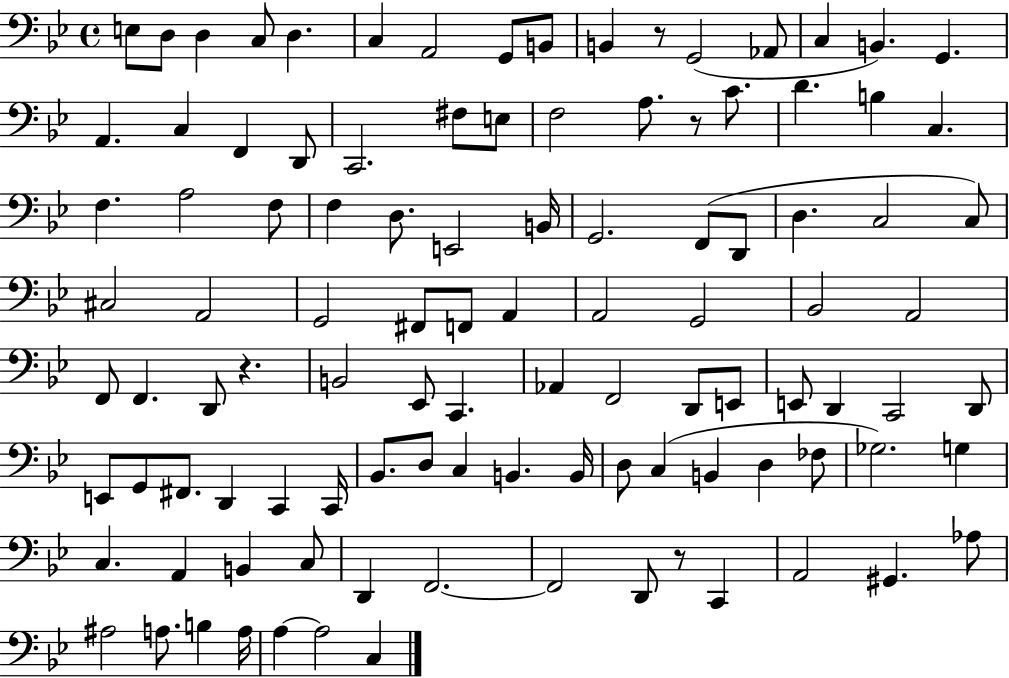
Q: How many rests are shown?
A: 4